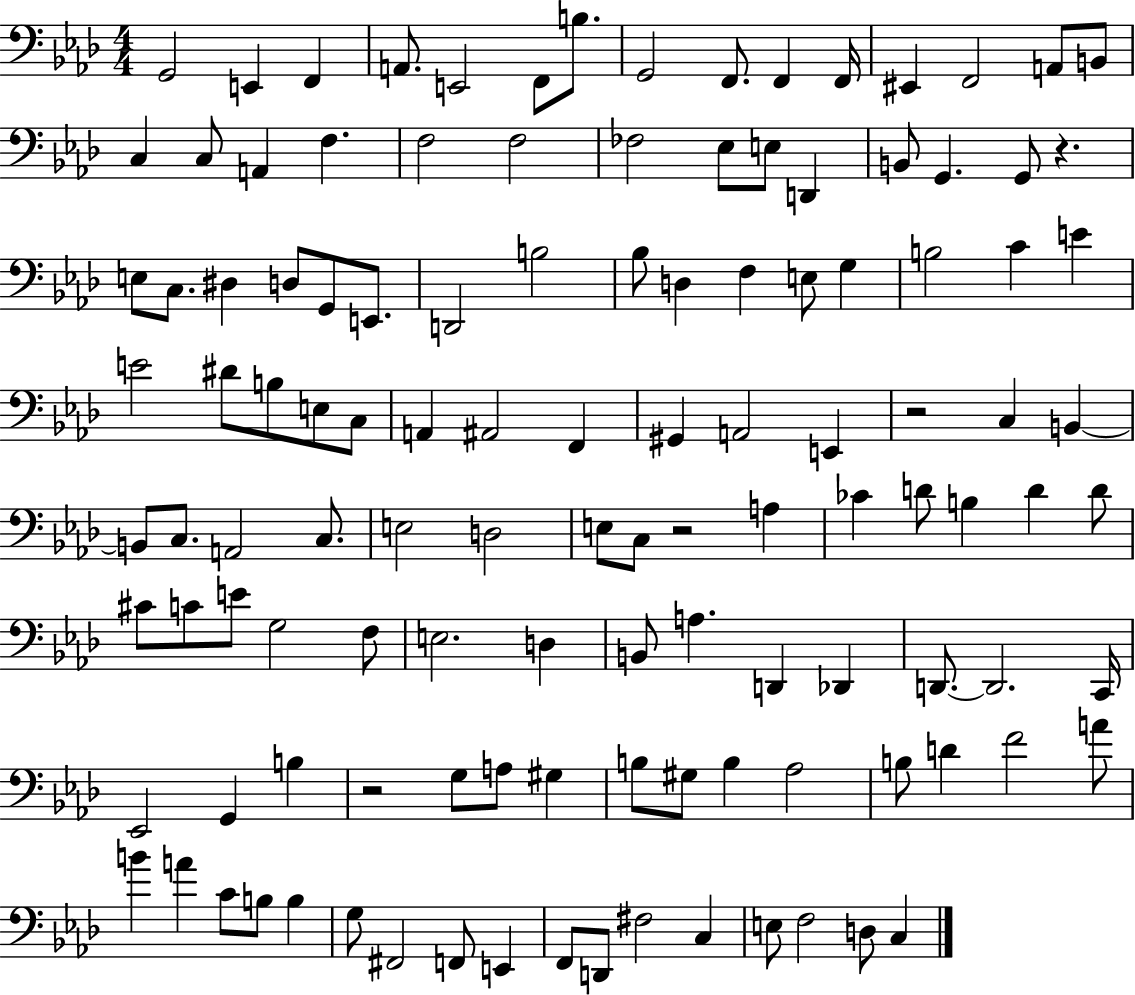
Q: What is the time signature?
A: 4/4